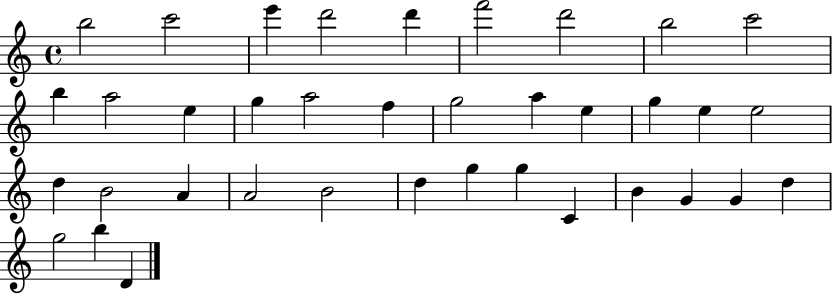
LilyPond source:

{
  \clef treble
  \time 4/4
  \defaultTimeSignature
  \key c \major
  b''2 c'''2 | e'''4 d'''2 d'''4 | f'''2 d'''2 | b''2 c'''2 | \break b''4 a''2 e''4 | g''4 a''2 f''4 | g''2 a''4 e''4 | g''4 e''4 e''2 | \break d''4 b'2 a'4 | a'2 b'2 | d''4 g''4 g''4 c'4 | b'4 g'4 g'4 d''4 | \break g''2 b''4 d'4 | \bar "|."
}